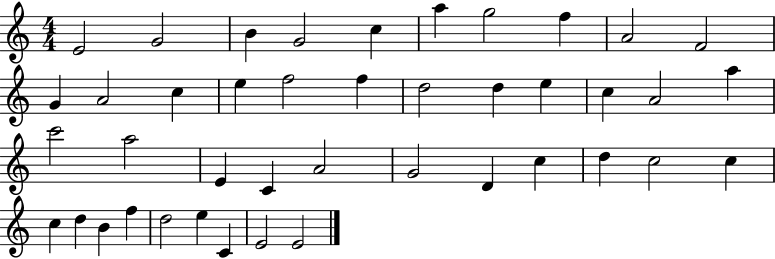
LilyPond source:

{
  \clef treble
  \numericTimeSignature
  \time 4/4
  \key c \major
  e'2 g'2 | b'4 g'2 c''4 | a''4 g''2 f''4 | a'2 f'2 | \break g'4 a'2 c''4 | e''4 f''2 f''4 | d''2 d''4 e''4 | c''4 a'2 a''4 | \break c'''2 a''2 | e'4 c'4 a'2 | g'2 d'4 c''4 | d''4 c''2 c''4 | \break c''4 d''4 b'4 f''4 | d''2 e''4 c'4 | e'2 e'2 | \bar "|."
}